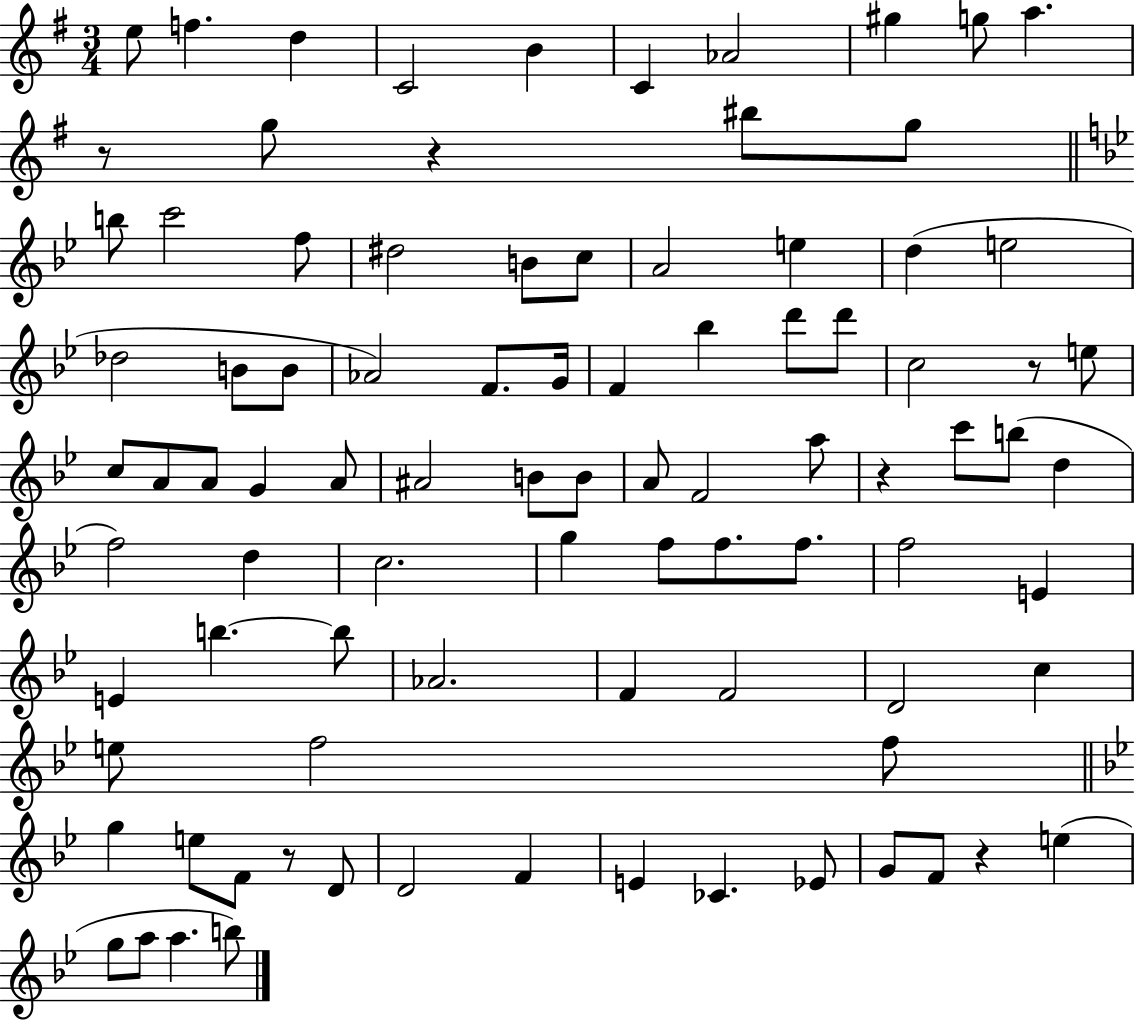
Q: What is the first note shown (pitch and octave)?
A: E5